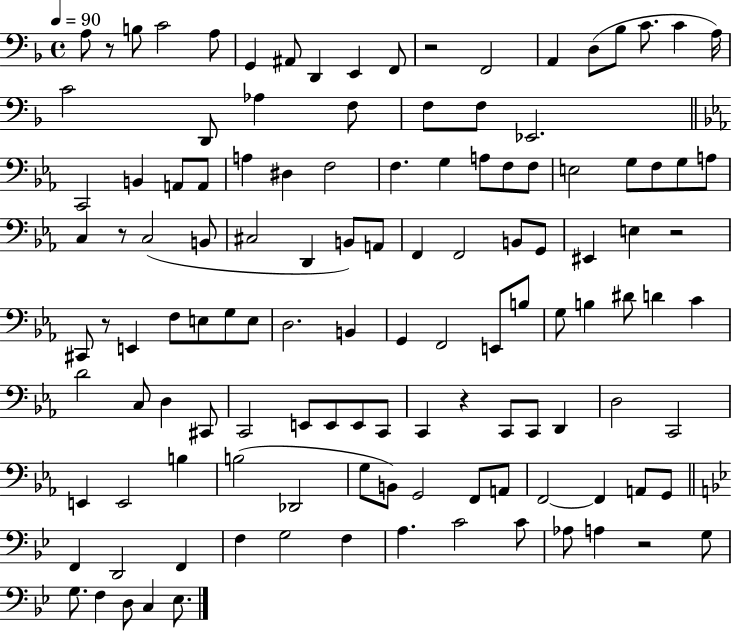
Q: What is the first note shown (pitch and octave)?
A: A3